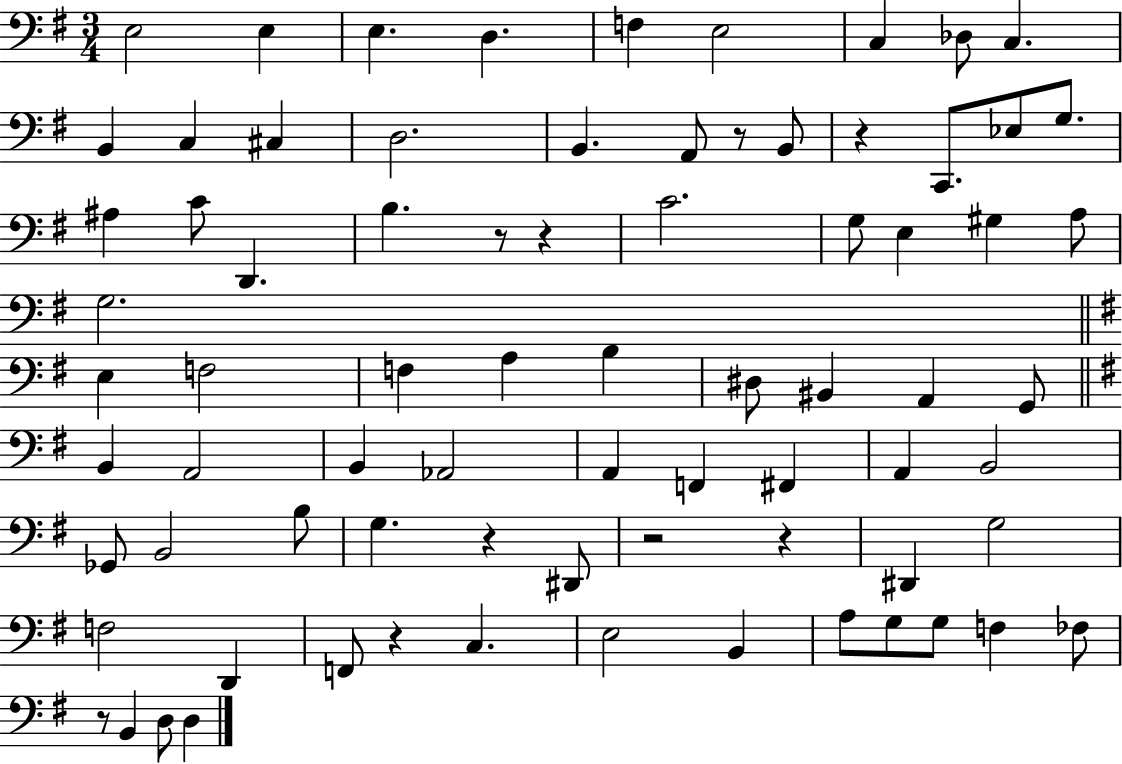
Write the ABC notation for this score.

X:1
T:
M:3/4
L:1/8
K:G clef=bass
E,4 E,2 | E,3 D,3 | =F,2 E,4 | C,2 _D, C,3 |
B,,2 C,2 ^C,2 | D,6 | B,,3 A,, z B,, | z2 C,,3/2 _E, G,3/2 |
^A,2 C D,,3 | B,3 z z2 | C6 | G, E,2 ^G,2 A, |
G,6 ||
K:G clef=bass
E,2 =F,4 | =F,2 A,2 B,2 | ^D, ^B,,2 A,,2 G,, ||
K:Em clef=bass
B,,2 A,,4 | B,,2 _A,,4 | A,,2 =F,,2 ^F,,2 | A,,2 B,,4 |
_G,, B,,4 B, | G,3 z2 ^D,, | z4 z2 | ^D,,2 G,4 |
=F,4 D,,2 | =F,, z2 C,3 | E,4 B,,2 | A, G, G, =F,2 _F, |
z B,,2 D, D,2 |]